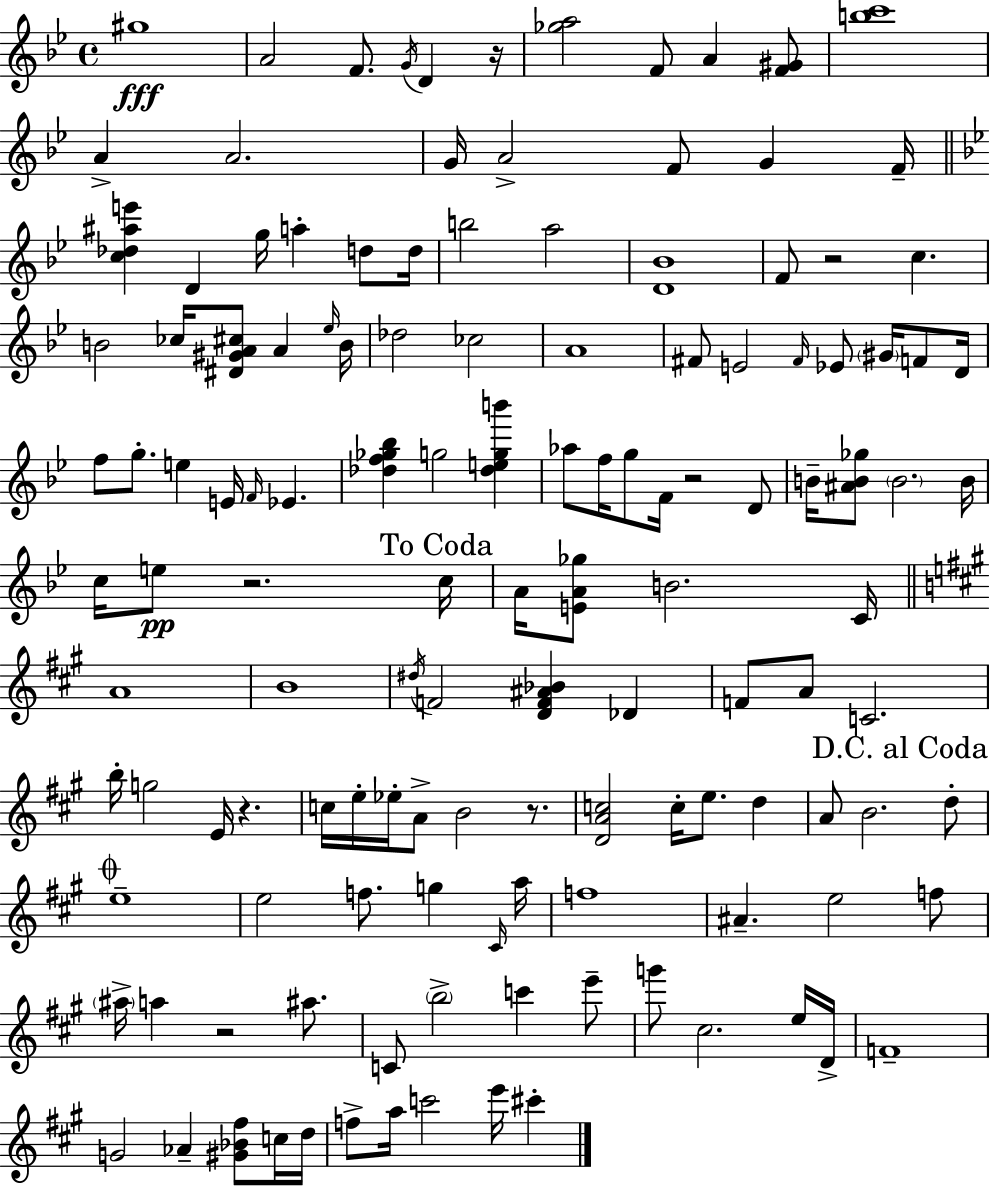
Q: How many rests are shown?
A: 7